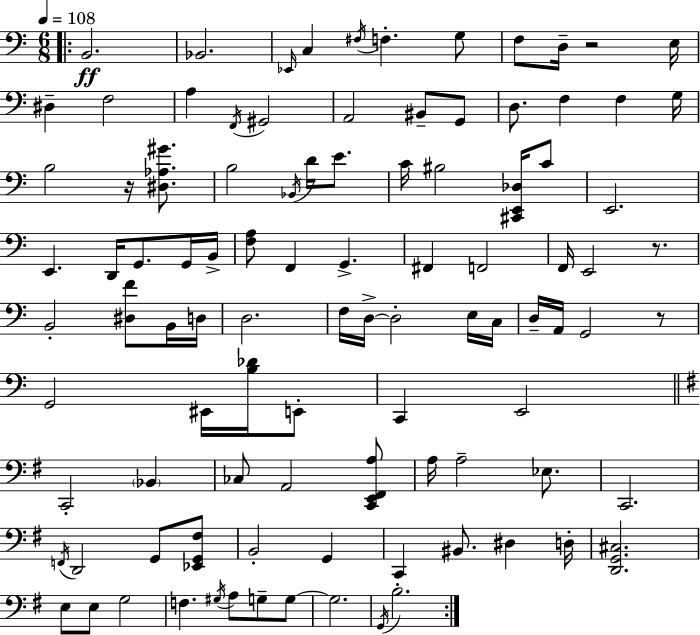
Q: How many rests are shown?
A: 4